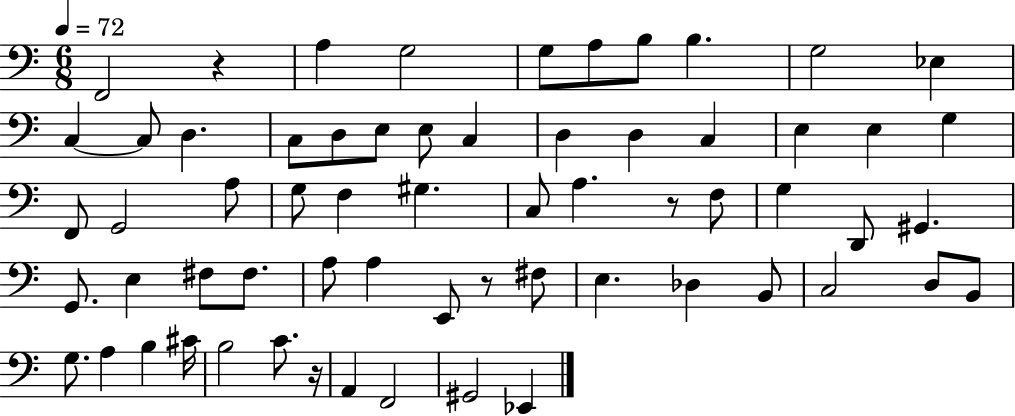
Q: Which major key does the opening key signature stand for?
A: C major